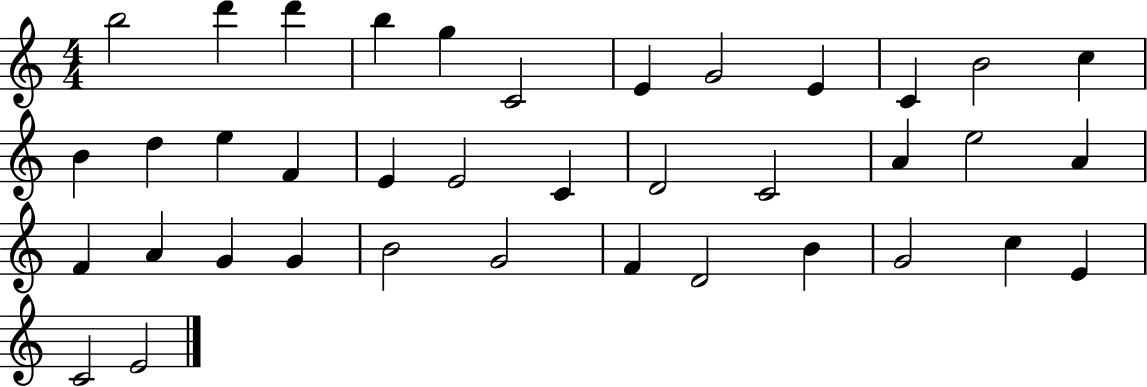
{
  \clef treble
  \numericTimeSignature
  \time 4/4
  \key c \major
  b''2 d'''4 d'''4 | b''4 g''4 c'2 | e'4 g'2 e'4 | c'4 b'2 c''4 | \break b'4 d''4 e''4 f'4 | e'4 e'2 c'4 | d'2 c'2 | a'4 e''2 a'4 | \break f'4 a'4 g'4 g'4 | b'2 g'2 | f'4 d'2 b'4 | g'2 c''4 e'4 | \break c'2 e'2 | \bar "|."
}